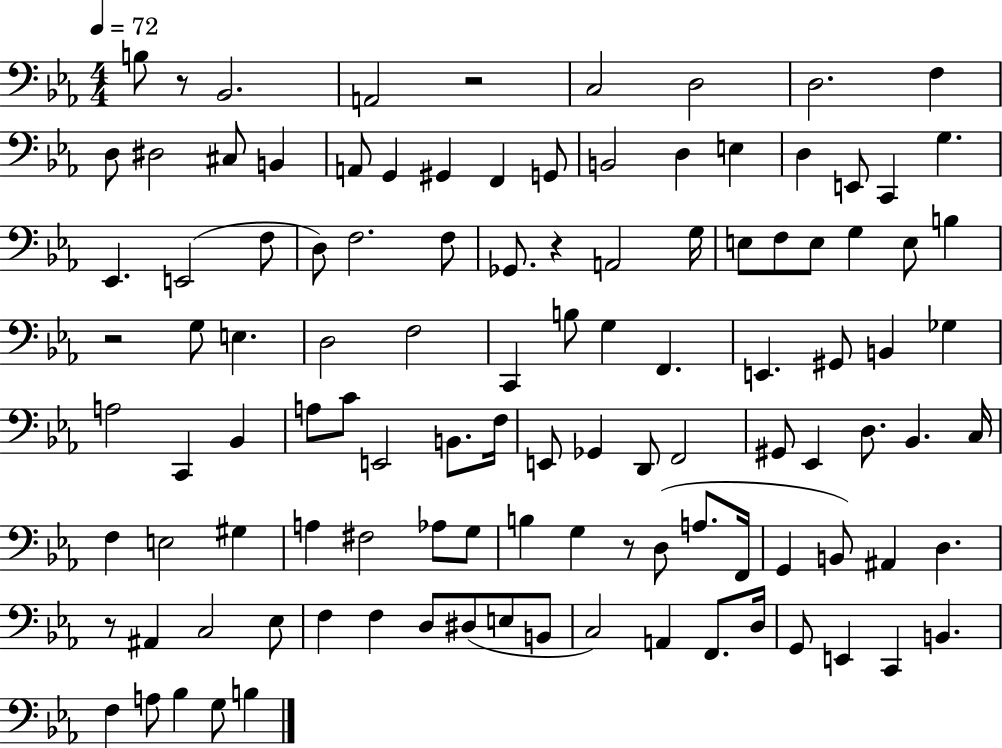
B3/e R/e Bb2/h. A2/h R/h C3/h D3/h D3/h. F3/q D3/e D#3/h C#3/e B2/q A2/e G2/q G#2/q F2/q G2/e B2/h D3/q E3/q D3/q E2/e C2/q G3/q. Eb2/q. E2/h F3/e D3/e F3/h. F3/e Gb2/e. R/q A2/h G3/s E3/e F3/e E3/e G3/q E3/e B3/q R/h G3/e E3/q. D3/h F3/h C2/q B3/e G3/q F2/q. E2/q. G#2/e B2/q Gb3/q A3/h C2/q Bb2/q A3/e C4/e E2/h B2/e. F3/s E2/e Gb2/q D2/e F2/h G#2/e Eb2/q D3/e. Bb2/q. C3/s F3/q E3/h G#3/q A3/q F#3/h Ab3/e G3/e B3/q G3/q R/e D3/e A3/e. F2/s G2/q B2/e A#2/q D3/q. R/e A#2/q C3/h Eb3/e F3/q F3/q D3/e D#3/e E3/e B2/e C3/h A2/q F2/e. D3/s G2/e E2/q C2/q B2/q. F3/q A3/e Bb3/q G3/e B3/q